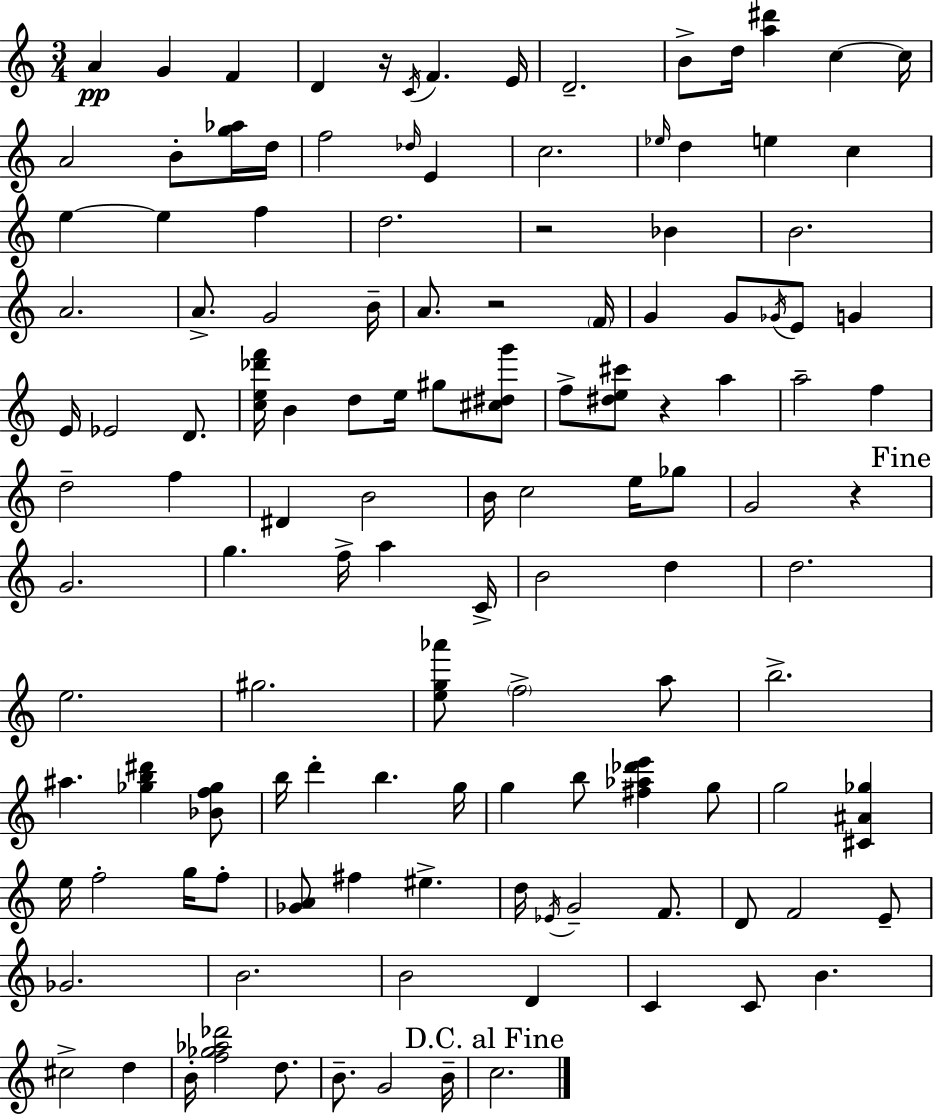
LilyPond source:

{
  \clef treble
  \numericTimeSignature
  \time 3/4
  \key a \minor
  a'4\pp g'4 f'4 | d'4 r16 \acciaccatura { c'16 } f'4. e'16 | d'2.-- | b'8-> d''16 <a'' dis'''>4 c''4~ c''16 | \break a'2 b'8-. <g'' aes''>16 d''16 | f''2 \grace { des''16 } e'4 | c''2. | \grace { ees''16 } d''4 e''4 c''4 | \break e''4~ e''4 f''4 | d''2. | r2 bes'4 | b'2. | \break a'2. | a'8.-> g'2 b'16-- | a'8. r2 \parenthesize f'16 | g'4 g'8 \acciaccatura { ges'16 } e'8 g'4 | \break e'16 ees'2 d'8. | <c'' e'' des''' f'''>16 b'4 d''8 e''16 gis''8 <cis'' dis'' g'''>8 | f''8-> <dis'' e'' cis'''>8 r4 a''4 | a''2-- f''4 | \break d''2-- f''4 | dis'4 b'2 | b'16 c''2 e''16 ges''8 | g'2 r4 | \break \once \override Score.RehearsalMark.break-visibility = #begin-of-line-invisible \once \override Score.RehearsalMark.self-alignment-X = #RIGHT \mark "Fine" g'2. | g''4. f''16-> a''4 c'16-> | b'2 d''4 | d''2. | \break e''2. | gis''2. | <e'' g'' aes'''>8 \parenthesize f''2-> a''8 | b''2.-> | \break ais''4. <ges'' b'' dis'''>4 <bes' f'' ges''>8 | b''16 d'''4-. b''4. g''16 | g''4 b''8 <fis'' aes'' des''' e'''>4 g''8 | g''2 <cis' ais' ges''>4 | \break e''16 f''2-. g''16 f''8-. | <ges' a'>8 fis''4 eis''4.-> | d''16 \acciaccatura { ees'16 } g'2-- f'8. | d'8 f'2 e'8-- | \break ges'2. | b'2. | b'2 d'4 | c'4 c'8 b'4. | \break cis''2-> d''4 | b'16-. <f'' ges'' aes'' des'''>2 d''8. | b'8.-- g'2 b'16-- | c''2. | \break \once \override Score.RehearsalMark.break-visibility = #begin-of-line-invisible \once \override Score.RehearsalMark.self-alignment-X = #RIGHT \mark "D.C. al Fine" \bar "|."
}